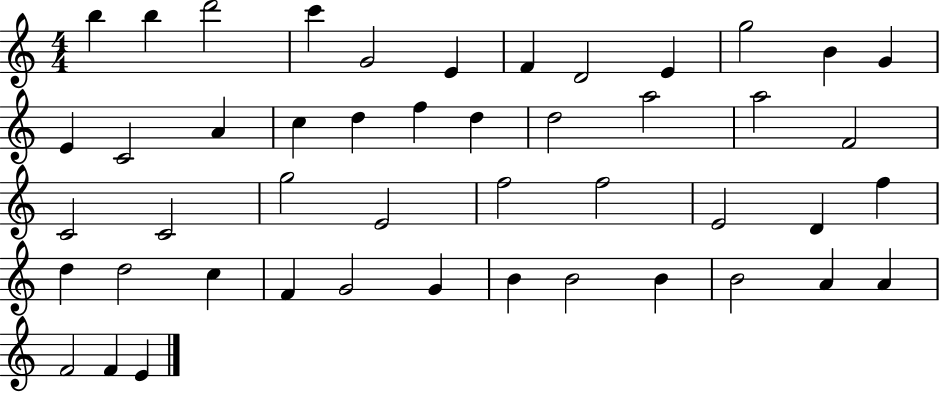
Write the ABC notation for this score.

X:1
T:
M:4/4
L:1/8
K:C
b2 b2 d'4 | c'2 G4 E2 | F2 D4 E2 | g4 B2 G2 |
E2 C4 A2 | c2 d2 f2 d2 | d4 a4 | a4 F4 |
C4 C4 | g4 E4 | f4 f4 | E4 D2 f2 |
d2 d4 c2 | F2 G4 G2 | B2 B4 B2 | B4 A2 A2 |
F4 F2 E2 |]